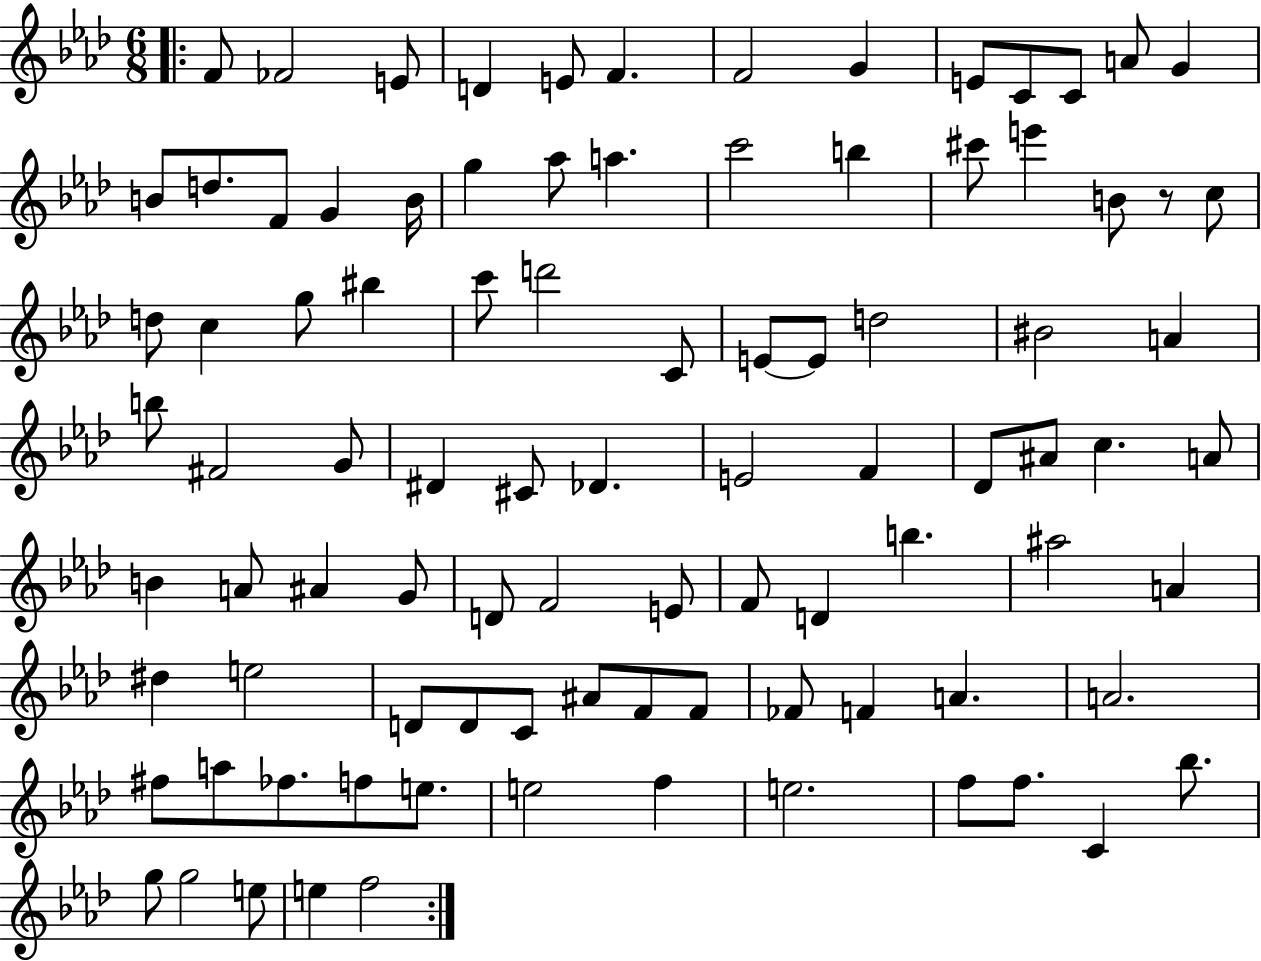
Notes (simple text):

F4/e Fb4/h E4/e D4/q E4/e F4/q. F4/h G4/q E4/e C4/e C4/e A4/e G4/q B4/e D5/e. F4/e G4/q B4/s G5/q Ab5/e A5/q. C6/h B5/q C#6/e E6/q B4/e R/e C5/e D5/e C5/q G5/e B#5/q C6/e D6/h C4/e E4/e E4/e D5/h B#4/h A4/q B5/e F#4/h G4/e D#4/q C#4/e Db4/q. E4/h F4/q Db4/e A#4/e C5/q. A4/e B4/q A4/e A#4/q G4/e D4/e F4/h E4/e F4/e D4/q B5/q. A#5/h A4/q D#5/q E5/h D4/e D4/e C4/e A#4/e F4/e F4/e Fb4/e F4/q A4/q. A4/h. F#5/e A5/e Fb5/e. F5/e E5/e. E5/h F5/q E5/h. F5/e F5/e. C4/q Bb5/e. G5/e G5/h E5/e E5/q F5/h